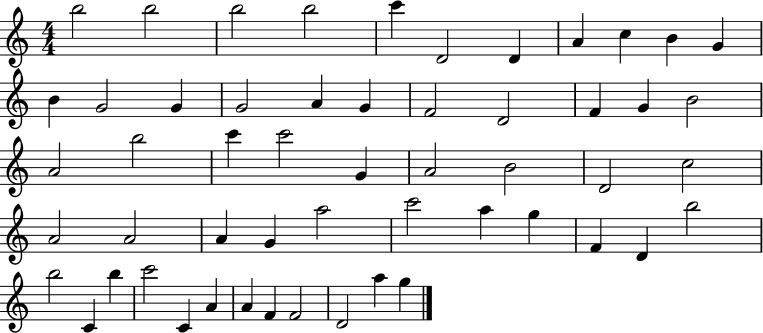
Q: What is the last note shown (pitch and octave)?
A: G5